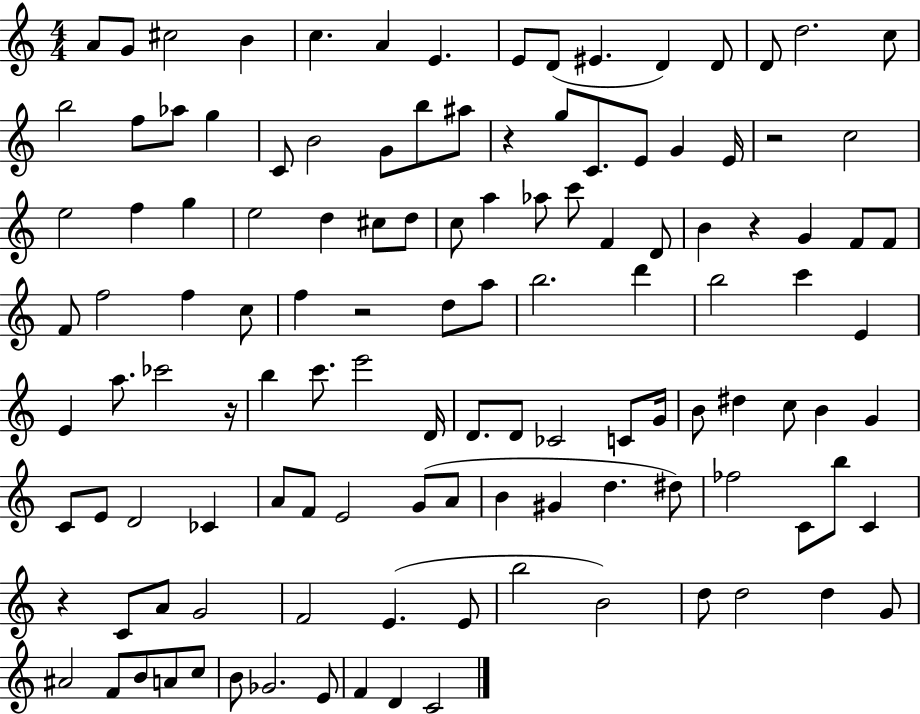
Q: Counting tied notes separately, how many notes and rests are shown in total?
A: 122